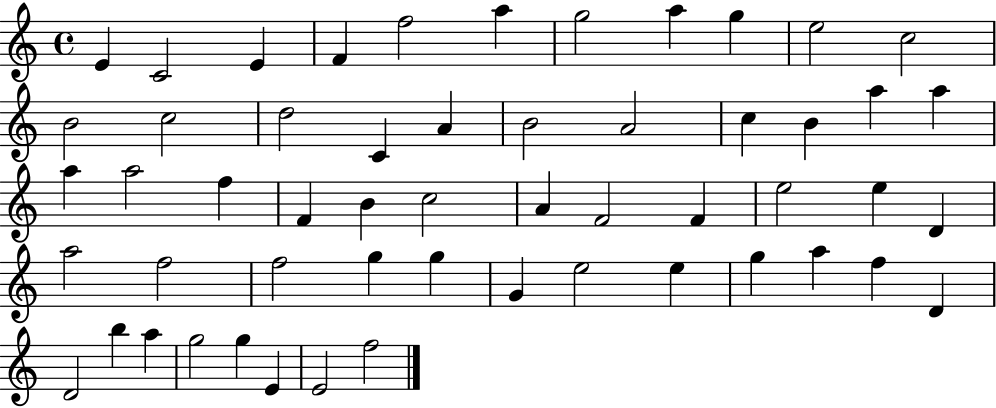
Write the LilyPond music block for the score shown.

{
  \clef treble
  \time 4/4
  \defaultTimeSignature
  \key c \major
  e'4 c'2 e'4 | f'4 f''2 a''4 | g''2 a''4 g''4 | e''2 c''2 | \break b'2 c''2 | d''2 c'4 a'4 | b'2 a'2 | c''4 b'4 a''4 a''4 | \break a''4 a''2 f''4 | f'4 b'4 c''2 | a'4 f'2 f'4 | e''2 e''4 d'4 | \break a''2 f''2 | f''2 g''4 g''4 | g'4 e''2 e''4 | g''4 a''4 f''4 d'4 | \break d'2 b''4 a''4 | g''2 g''4 e'4 | e'2 f''2 | \bar "|."
}